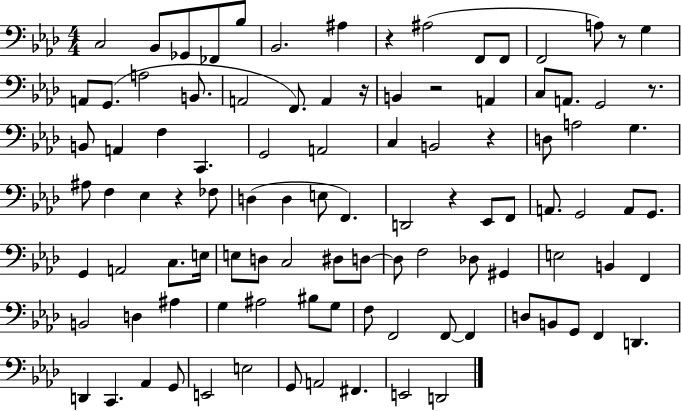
X:1
T:
M:4/4
L:1/8
K:Ab clef=bass
C,4 B,, _G,, _F,, B, | B,,6 ^A,2 | z2 (^A,4 F,, F,, | F,,4 =A,) z G,2 |
=A,, (G,,3/2 =A,4 =B,,3/2 | =A,,4 F,,3/2) =A,,2 z/2 | =B,,2 z4 =A,,2 | C, =A,,3/2 G,,4 z3/2 |
=B,, =A,,2 F,2 C,,3 | G,,4 =A,,4 | C,2 =B,,4 z2 | =D, =A,4 G,3 |
^A, F,2 E,2 z2 _F, | (=D,2 =D,2 =E, F,,3) | =D,,4 z2 E,, F,, | =A,,3/2 G,,4 =A,, G,,3/2 |
G,,2 =A,,4 C,3/2 =E,/2 | =E, =D, C,4 ^D, =D,- | =D, F,4 _D, ^G,,2 | =E,4 =B,,2 F,,2 |
=B,,4 =D,2 ^A,2 | G,2 ^A,4 ^B, G, | F, F,,4 F,,- F,,2 | =D, =B,, G,, F,,2 =D,,3 |
=D,,2 C,,3 A,,2 G,, | =E,,4 =E,4 | G,, =A,,4 ^F,,3 | =E,,4 =D,,4 |]